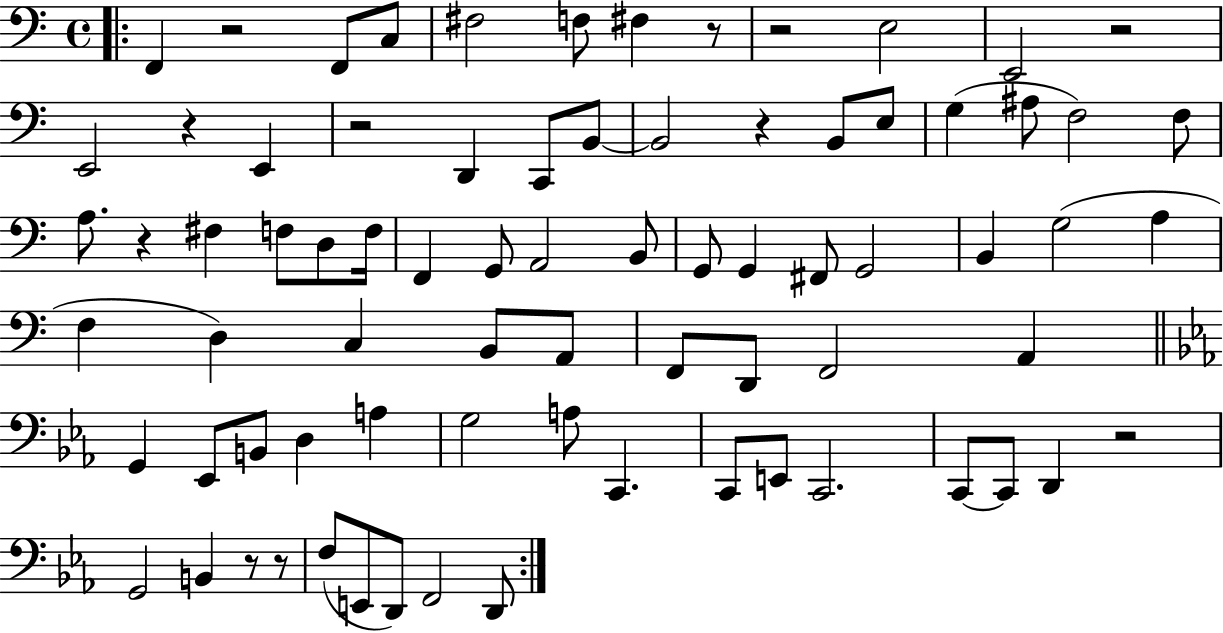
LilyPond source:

{
  \clef bass
  \time 4/4
  \defaultTimeSignature
  \key c \major
  \repeat volta 2 { \bar ".|:" f,4 r2 f,8 c8 | fis2 f8 fis4 r8 | r2 e2 | e,2 r2 | \break e,2 r4 e,4 | r2 d,4 c,8 b,8~ | b,2 r4 b,8 e8 | g4( ais8 f2) f8 | \break a8. r4 fis4 f8 d8 f16 | f,4 g,8 a,2 b,8 | g,8 g,4 fis,8 g,2 | b,4 g2( a4 | \break f4 d4) c4 b,8 a,8 | f,8 d,8 f,2 a,4 | \bar "||" \break \key c \minor g,4 ees,8 b,8 d4 a4 | g2 a8 c,4. | c,8 e,8 c,2. | c,8~ c,8 d,4 r2 | \break g,2 b,4 r8 r8 | f8( e,8 d,8) f,2 d,8 | }
}